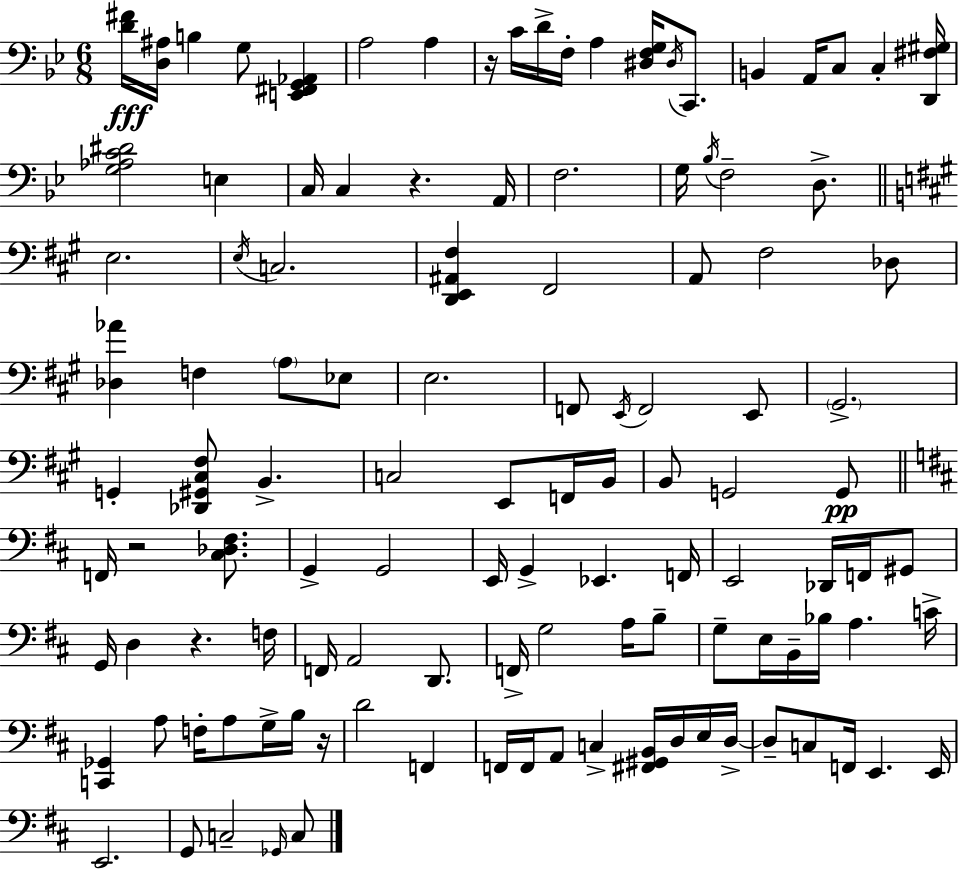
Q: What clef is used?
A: bass